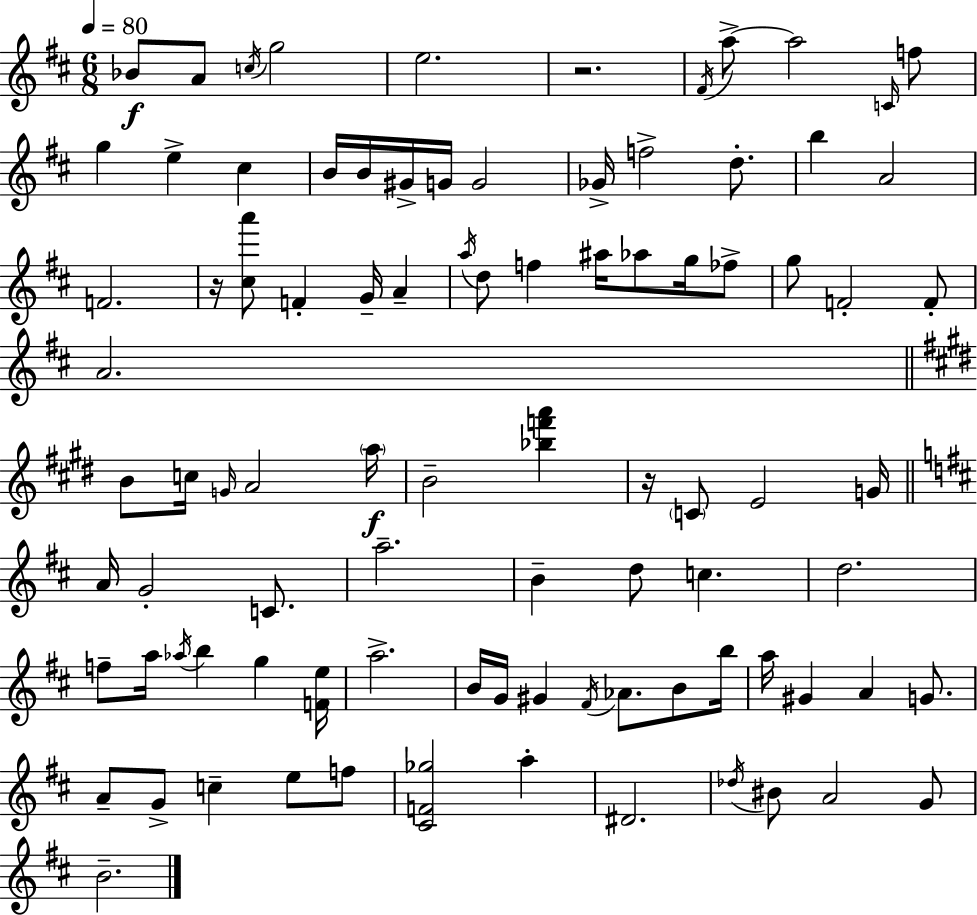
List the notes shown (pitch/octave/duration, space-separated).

Bb4/e A4/e {C5/s} G5/h E5/h. R/h. {F#4/s} A5/e A5/h {C4/s} F5/e G5/q E5/q C#5/q B4/s B4/s G#4/s G4/s G4/h Gb4/s F5/h D5/e. B5/q A4/h F4/h. R/s [C#5,A6]/e F4/q G4/s A4/q {A5/s} D5/e F5/q A#5/s Ab5/e G5/s Fb5/e G5/e F4/h F4/e A4/h. B4/e C5/s {G4/s} A4/h A5/s B4/h [Bb5,F6,A6]/q R/s C4/e E4/h G4/s A4/s G4/h C4/e. A5/h. B4/q D5/e C5/q. D5/h. F5/e A5/s {Ab5/s} B5/q G5/q [F4,E5]/s A5/h. B4/s G4/s G#4/q {F#4/s} Ab4/e. B4/e B5/s A5/s G#4/q A4/q G4/e. A4/e G4/e C5/q E5/e F5/e [C#4,F4,Gb5]/h A5/q D#4/h. {Db5/s} B#4/e A4/h G4/e B4/h.